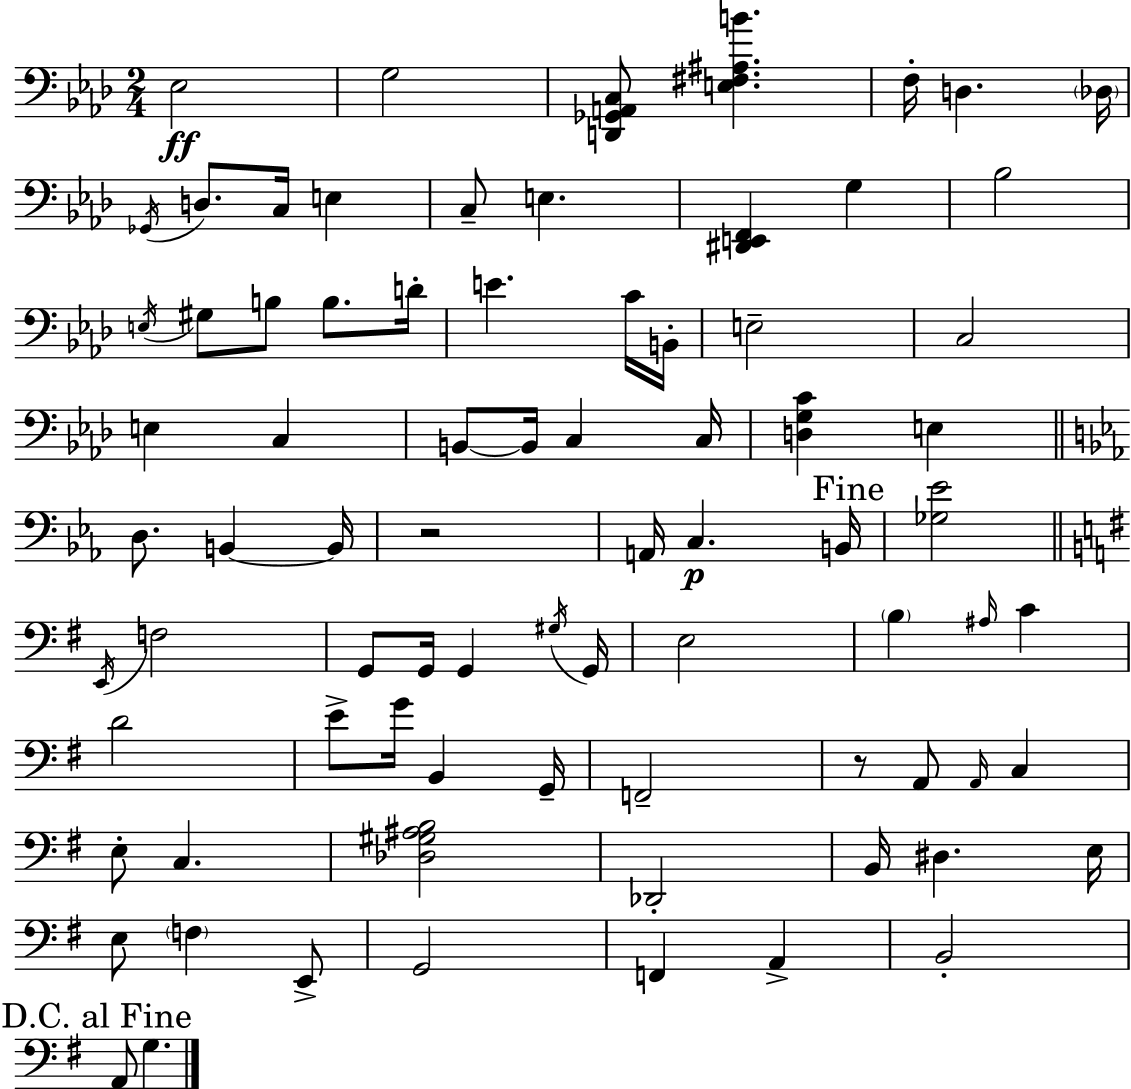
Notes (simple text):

Eb3/h G3/h [D2,Gb2,A2,C3]/e [E3,F#3,A#3,B4]/q. F3/s D3/q. Db3/s {Gb2/s} D3/e. C3/s E3/q C3/e E3/q. [D#2,E2,F2]/q G3/q Bb3/h {E3/s} G#3/e B3/e B3/e. D4/s E4/q. C4/s B2/s E3/h C3/h E3/q C3/q B2/e B2/s C3/q C3/s [D3,G3,C4]/q E3/q D3/e. B2/q B2/s R/h A2/s C3/q. B2/s [Gb3,Eb4]/h {E2/s} F3/h G2/e G2/s G2/q {G#3/s} G2/s E3/h B3/q {A#3/s} C4/q D4/h E4/e G4/s B2/q G2/s F2/h R/e A2/e {A2/s} C3/q E3/e C3/q. [Db3,G#3,A#3,B3]/h Db2/h B2/s D#3/q. E3/s E3/e F3/q E2/e G2/h F2/q A2/q B2/h A2/e G3/q.